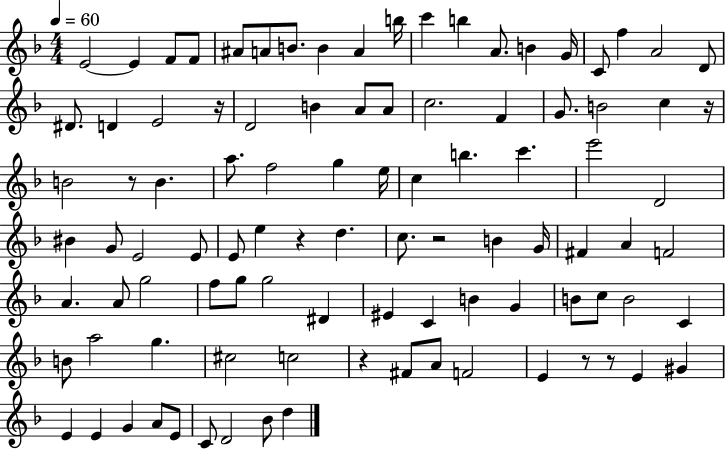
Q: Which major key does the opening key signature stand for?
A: F major